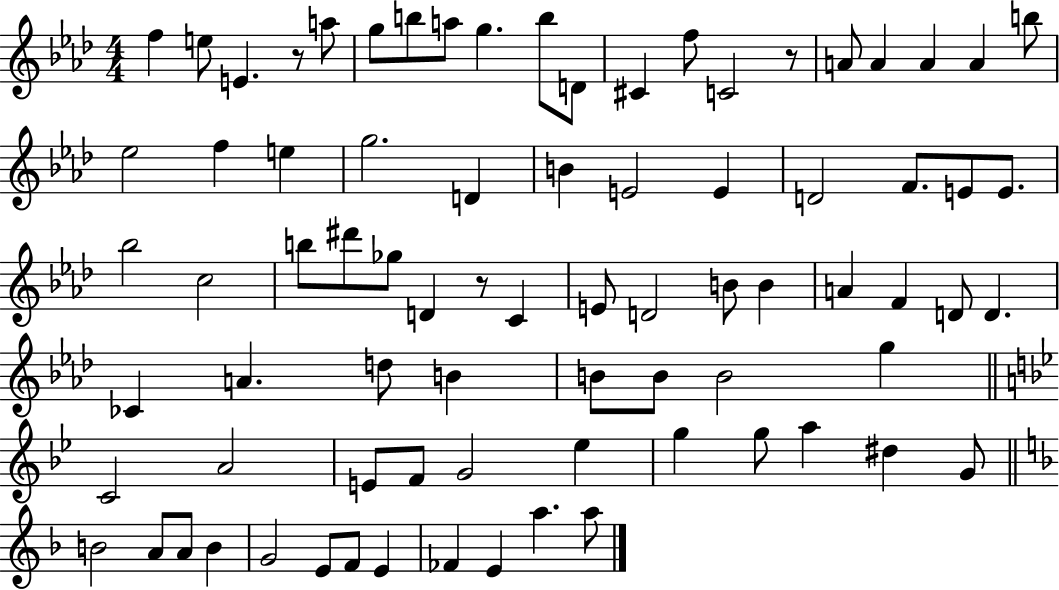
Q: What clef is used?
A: treble